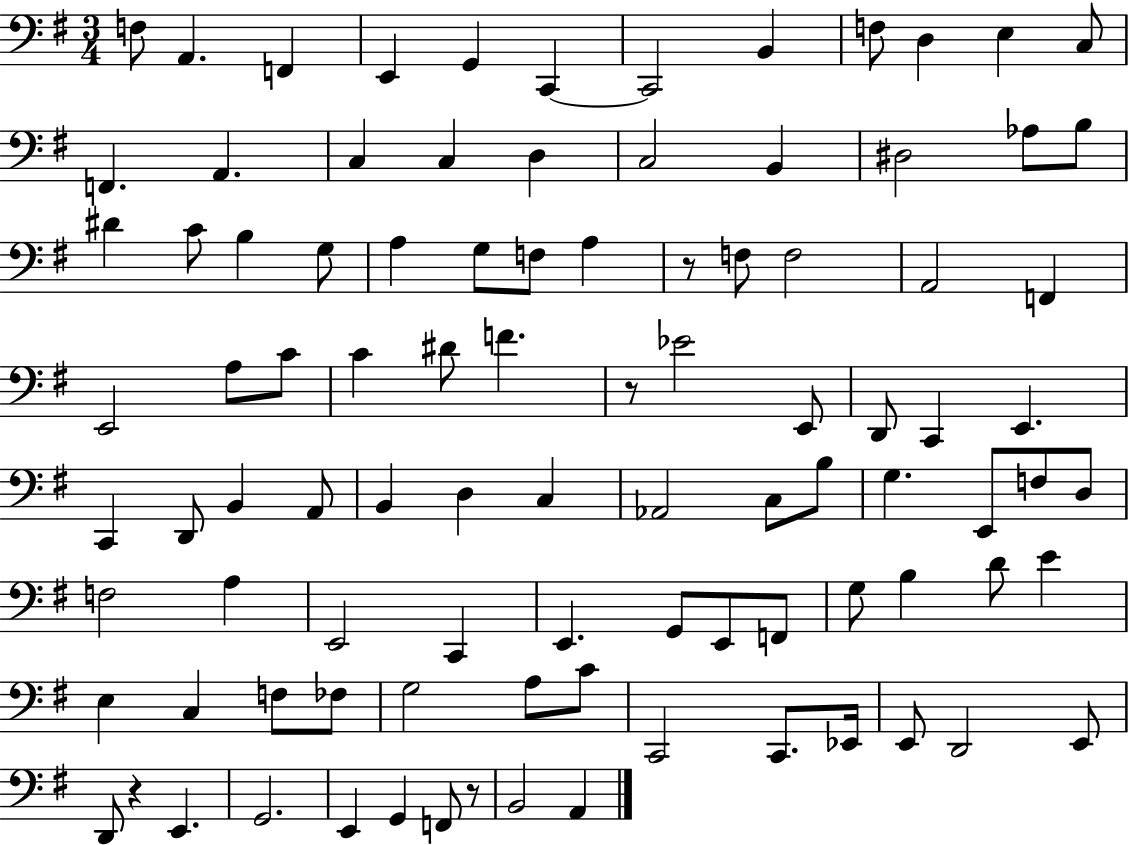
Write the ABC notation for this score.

X:1
T:
M:3/4
L:1/8
K:G clef=bass
=F, A,,3 =F,,2 | E,,2 G,,2 C,,2- | C,,4 B,,2 | =F, D,2 E,2 C, |
=F,,3 A,,3 | C,2 C,2 D,2 | C,4 B,,2 | ^D,4 _A, B, |
^D2 C B,2 G, | A,2 G, =F, A,2 | z =F, =F,4 | A,,4 =F,,2 |
E,,4 A, C | C2 ^D =F3 | z _E4 =E,, | D,, C,,2 E,,3 |
C,,2 D,, B,,2 A,, | B,,2 D,2 C,2 | _A,,4 C, B, | G,3 E,, =F, D, |
=F,4 A,2 | E,,4 C,,2 | E,,3 G,, E,, =F,, | G, B,2 D E2 |
E,2 C,2 =F, _F, | G,4 A, C | C,,4 C,,3/2 _E,,/2 | E,, D,,4 E,, |
D,, z2 E,,3 | G,,6 | E,,2 G,,2 =F,, z | B,,4 A,,2 |]